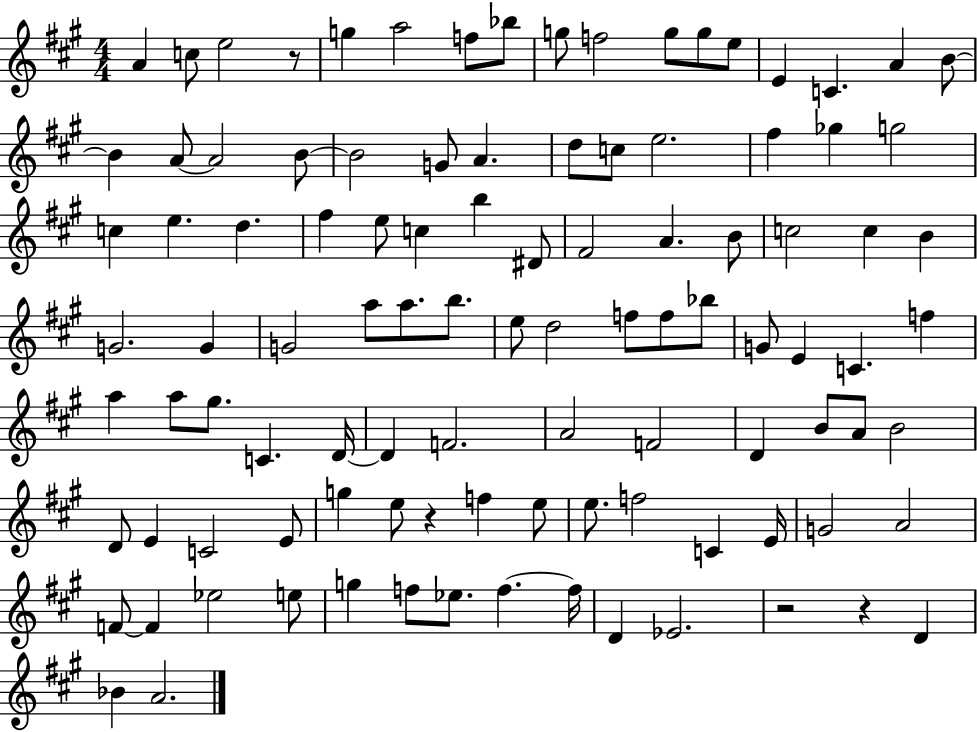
X:1
T:
M:4/4
L:1/8
K:A
A2 =c e4 z | =g2 a4 =f _b | =g =f4 =g =g e | E2 =C3 A2 B- |
B2 A- A4 B- | B4 =G A3 | d =c e6 | f2 _g2 =g4 |
=c2 e3 d3 | f2 e =c2 b2 ^D | F4 A3 B | =c4 =c2 B2 |
=G6 =G2 | =G4 a a3/2 b3/2 | e d4 =f =f _b | =G E2 =C3 =f2 |
a2 a g3/2 =C3 D/2- | D2 =F6 | A4 =F4 | D2 B A B4 |
D E2 =C4 E | =g2 e z2 =f2 e | e3/2 =f4 =C2 E/2 | =G4 A4 |
=F- =F2 _e4 =e | =g2 =f _e3/2 =f3- =f/2 | D2 _E6 | z4 z2 D2 |
_B2 A6 |]